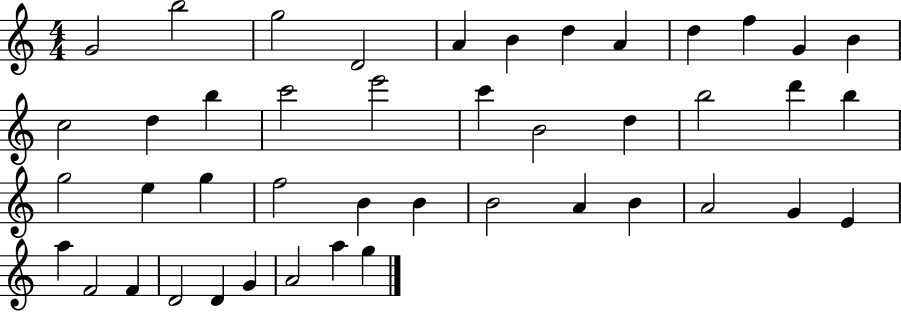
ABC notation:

X:1
T:
M:4/4
L:1/8
K:C
G4 b4 | g4 D4 | A2 B2 d2 A2 | d2 f2 G2 B2 |
c4 d2 b2 | c'4 e'4 | c'2 B4 d2 | b4 d'2 b2 |
g4 e2 g2 | f4 B2 B2 | B4 A2 B2 | A4 G2 E2 |
a2 F4 F2 | D4 D2 G2 | A4 a2 g2 |]